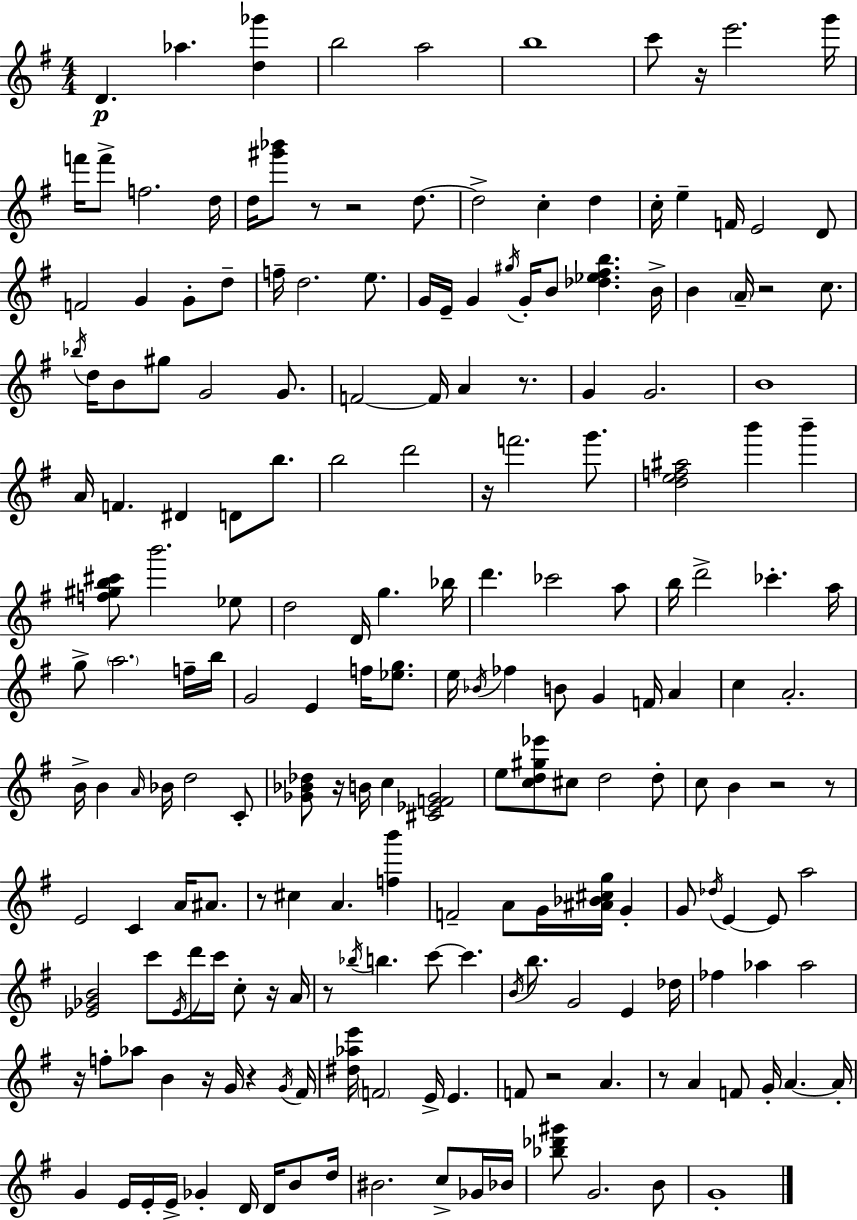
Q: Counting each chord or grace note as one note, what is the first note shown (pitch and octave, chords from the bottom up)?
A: D4